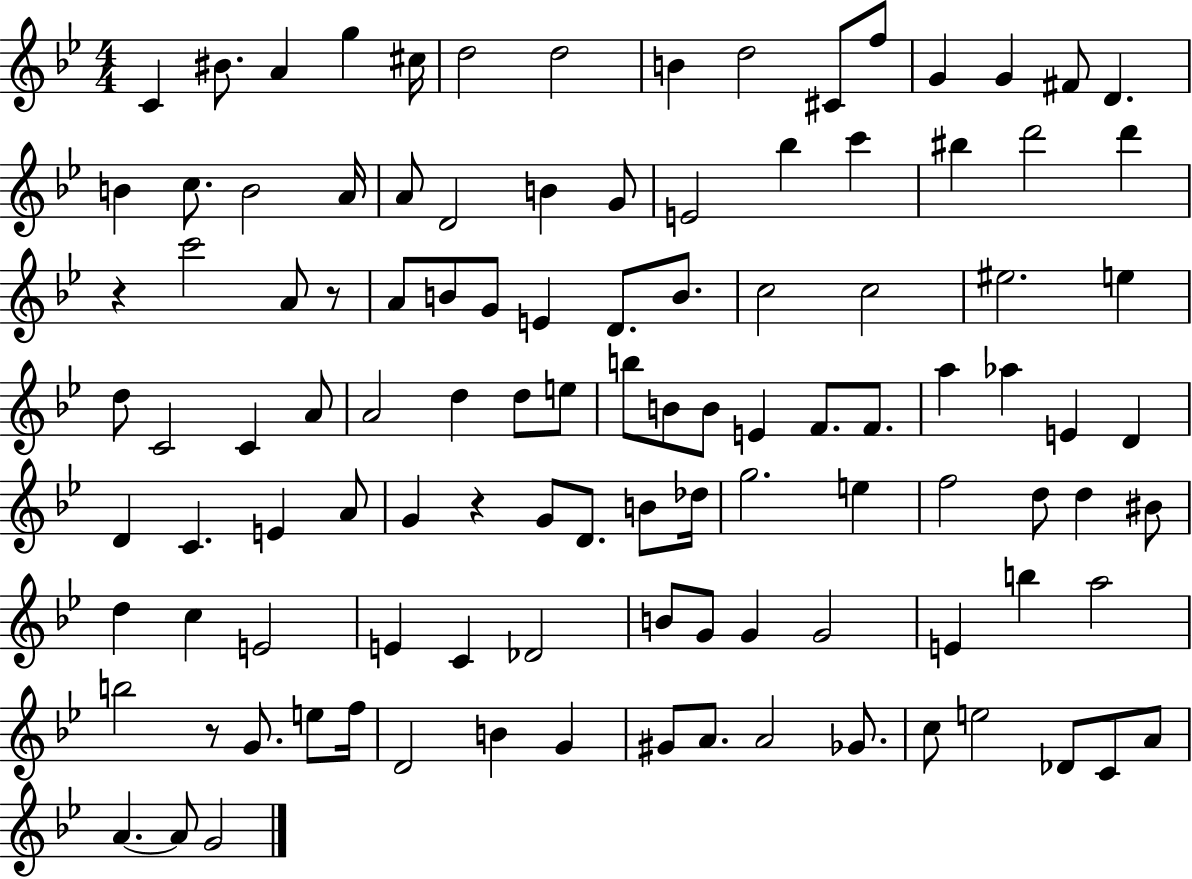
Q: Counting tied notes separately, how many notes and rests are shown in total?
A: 110